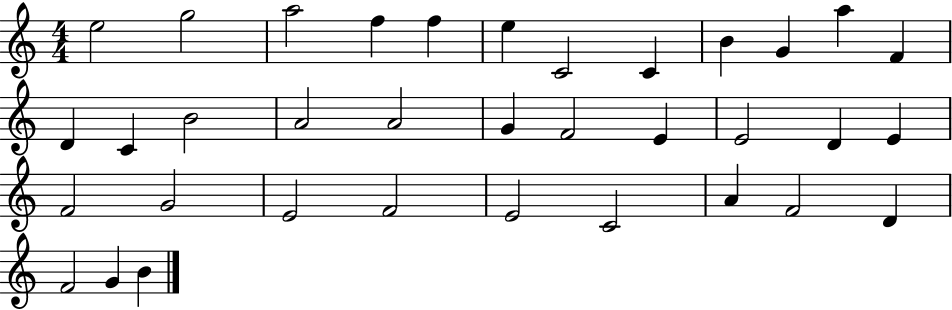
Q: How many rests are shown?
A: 0